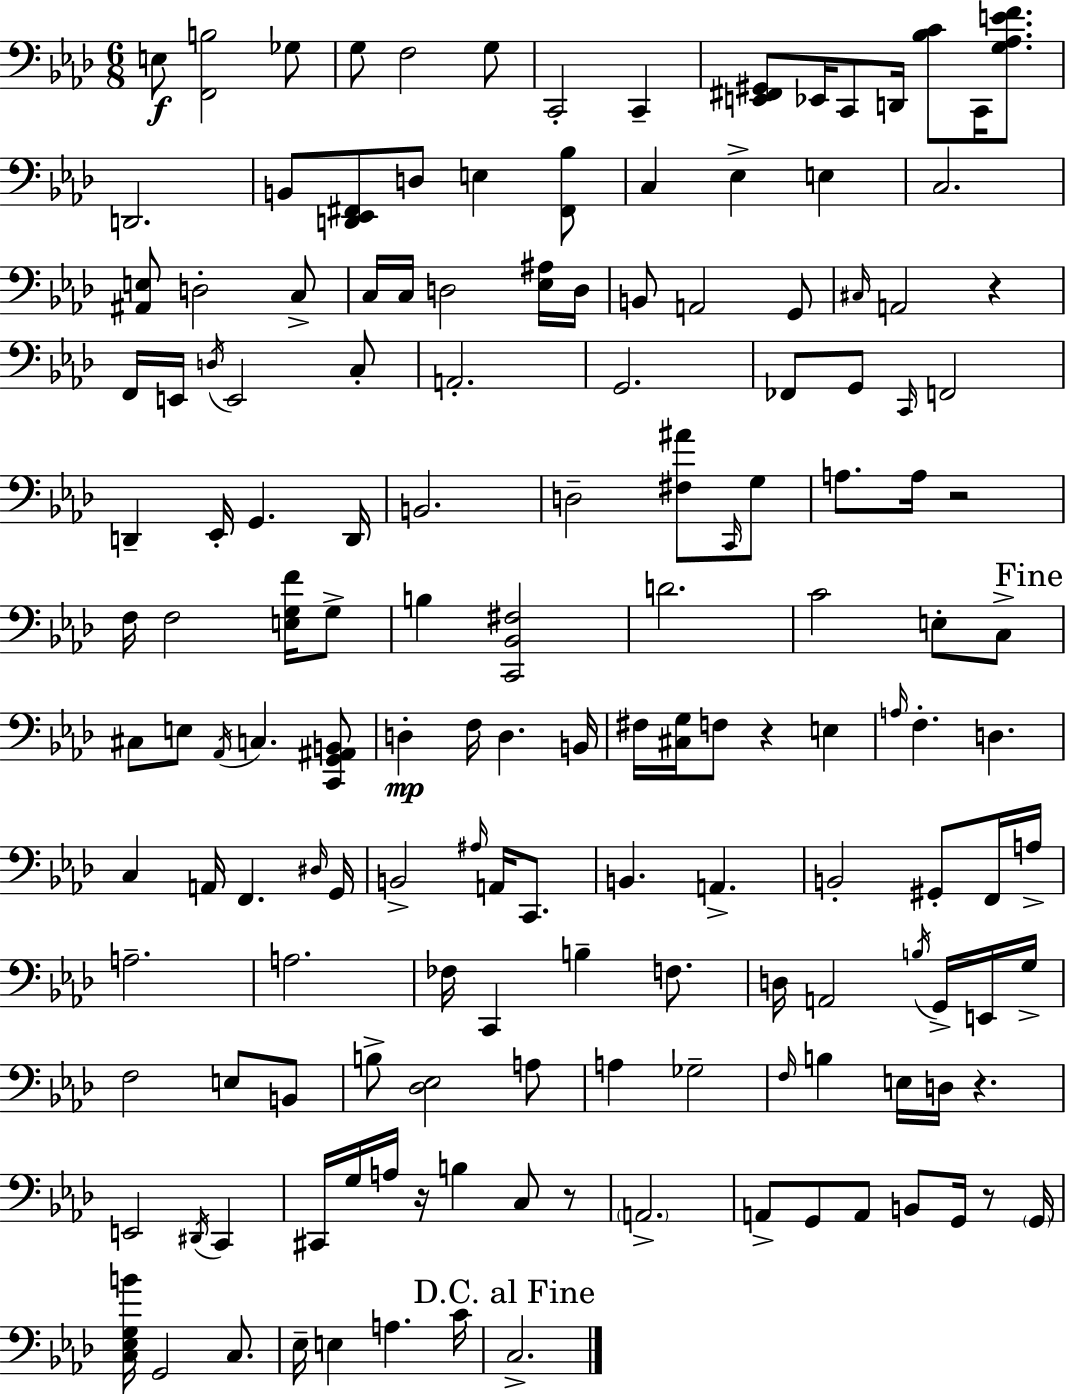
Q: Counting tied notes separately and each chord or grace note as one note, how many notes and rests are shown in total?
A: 155